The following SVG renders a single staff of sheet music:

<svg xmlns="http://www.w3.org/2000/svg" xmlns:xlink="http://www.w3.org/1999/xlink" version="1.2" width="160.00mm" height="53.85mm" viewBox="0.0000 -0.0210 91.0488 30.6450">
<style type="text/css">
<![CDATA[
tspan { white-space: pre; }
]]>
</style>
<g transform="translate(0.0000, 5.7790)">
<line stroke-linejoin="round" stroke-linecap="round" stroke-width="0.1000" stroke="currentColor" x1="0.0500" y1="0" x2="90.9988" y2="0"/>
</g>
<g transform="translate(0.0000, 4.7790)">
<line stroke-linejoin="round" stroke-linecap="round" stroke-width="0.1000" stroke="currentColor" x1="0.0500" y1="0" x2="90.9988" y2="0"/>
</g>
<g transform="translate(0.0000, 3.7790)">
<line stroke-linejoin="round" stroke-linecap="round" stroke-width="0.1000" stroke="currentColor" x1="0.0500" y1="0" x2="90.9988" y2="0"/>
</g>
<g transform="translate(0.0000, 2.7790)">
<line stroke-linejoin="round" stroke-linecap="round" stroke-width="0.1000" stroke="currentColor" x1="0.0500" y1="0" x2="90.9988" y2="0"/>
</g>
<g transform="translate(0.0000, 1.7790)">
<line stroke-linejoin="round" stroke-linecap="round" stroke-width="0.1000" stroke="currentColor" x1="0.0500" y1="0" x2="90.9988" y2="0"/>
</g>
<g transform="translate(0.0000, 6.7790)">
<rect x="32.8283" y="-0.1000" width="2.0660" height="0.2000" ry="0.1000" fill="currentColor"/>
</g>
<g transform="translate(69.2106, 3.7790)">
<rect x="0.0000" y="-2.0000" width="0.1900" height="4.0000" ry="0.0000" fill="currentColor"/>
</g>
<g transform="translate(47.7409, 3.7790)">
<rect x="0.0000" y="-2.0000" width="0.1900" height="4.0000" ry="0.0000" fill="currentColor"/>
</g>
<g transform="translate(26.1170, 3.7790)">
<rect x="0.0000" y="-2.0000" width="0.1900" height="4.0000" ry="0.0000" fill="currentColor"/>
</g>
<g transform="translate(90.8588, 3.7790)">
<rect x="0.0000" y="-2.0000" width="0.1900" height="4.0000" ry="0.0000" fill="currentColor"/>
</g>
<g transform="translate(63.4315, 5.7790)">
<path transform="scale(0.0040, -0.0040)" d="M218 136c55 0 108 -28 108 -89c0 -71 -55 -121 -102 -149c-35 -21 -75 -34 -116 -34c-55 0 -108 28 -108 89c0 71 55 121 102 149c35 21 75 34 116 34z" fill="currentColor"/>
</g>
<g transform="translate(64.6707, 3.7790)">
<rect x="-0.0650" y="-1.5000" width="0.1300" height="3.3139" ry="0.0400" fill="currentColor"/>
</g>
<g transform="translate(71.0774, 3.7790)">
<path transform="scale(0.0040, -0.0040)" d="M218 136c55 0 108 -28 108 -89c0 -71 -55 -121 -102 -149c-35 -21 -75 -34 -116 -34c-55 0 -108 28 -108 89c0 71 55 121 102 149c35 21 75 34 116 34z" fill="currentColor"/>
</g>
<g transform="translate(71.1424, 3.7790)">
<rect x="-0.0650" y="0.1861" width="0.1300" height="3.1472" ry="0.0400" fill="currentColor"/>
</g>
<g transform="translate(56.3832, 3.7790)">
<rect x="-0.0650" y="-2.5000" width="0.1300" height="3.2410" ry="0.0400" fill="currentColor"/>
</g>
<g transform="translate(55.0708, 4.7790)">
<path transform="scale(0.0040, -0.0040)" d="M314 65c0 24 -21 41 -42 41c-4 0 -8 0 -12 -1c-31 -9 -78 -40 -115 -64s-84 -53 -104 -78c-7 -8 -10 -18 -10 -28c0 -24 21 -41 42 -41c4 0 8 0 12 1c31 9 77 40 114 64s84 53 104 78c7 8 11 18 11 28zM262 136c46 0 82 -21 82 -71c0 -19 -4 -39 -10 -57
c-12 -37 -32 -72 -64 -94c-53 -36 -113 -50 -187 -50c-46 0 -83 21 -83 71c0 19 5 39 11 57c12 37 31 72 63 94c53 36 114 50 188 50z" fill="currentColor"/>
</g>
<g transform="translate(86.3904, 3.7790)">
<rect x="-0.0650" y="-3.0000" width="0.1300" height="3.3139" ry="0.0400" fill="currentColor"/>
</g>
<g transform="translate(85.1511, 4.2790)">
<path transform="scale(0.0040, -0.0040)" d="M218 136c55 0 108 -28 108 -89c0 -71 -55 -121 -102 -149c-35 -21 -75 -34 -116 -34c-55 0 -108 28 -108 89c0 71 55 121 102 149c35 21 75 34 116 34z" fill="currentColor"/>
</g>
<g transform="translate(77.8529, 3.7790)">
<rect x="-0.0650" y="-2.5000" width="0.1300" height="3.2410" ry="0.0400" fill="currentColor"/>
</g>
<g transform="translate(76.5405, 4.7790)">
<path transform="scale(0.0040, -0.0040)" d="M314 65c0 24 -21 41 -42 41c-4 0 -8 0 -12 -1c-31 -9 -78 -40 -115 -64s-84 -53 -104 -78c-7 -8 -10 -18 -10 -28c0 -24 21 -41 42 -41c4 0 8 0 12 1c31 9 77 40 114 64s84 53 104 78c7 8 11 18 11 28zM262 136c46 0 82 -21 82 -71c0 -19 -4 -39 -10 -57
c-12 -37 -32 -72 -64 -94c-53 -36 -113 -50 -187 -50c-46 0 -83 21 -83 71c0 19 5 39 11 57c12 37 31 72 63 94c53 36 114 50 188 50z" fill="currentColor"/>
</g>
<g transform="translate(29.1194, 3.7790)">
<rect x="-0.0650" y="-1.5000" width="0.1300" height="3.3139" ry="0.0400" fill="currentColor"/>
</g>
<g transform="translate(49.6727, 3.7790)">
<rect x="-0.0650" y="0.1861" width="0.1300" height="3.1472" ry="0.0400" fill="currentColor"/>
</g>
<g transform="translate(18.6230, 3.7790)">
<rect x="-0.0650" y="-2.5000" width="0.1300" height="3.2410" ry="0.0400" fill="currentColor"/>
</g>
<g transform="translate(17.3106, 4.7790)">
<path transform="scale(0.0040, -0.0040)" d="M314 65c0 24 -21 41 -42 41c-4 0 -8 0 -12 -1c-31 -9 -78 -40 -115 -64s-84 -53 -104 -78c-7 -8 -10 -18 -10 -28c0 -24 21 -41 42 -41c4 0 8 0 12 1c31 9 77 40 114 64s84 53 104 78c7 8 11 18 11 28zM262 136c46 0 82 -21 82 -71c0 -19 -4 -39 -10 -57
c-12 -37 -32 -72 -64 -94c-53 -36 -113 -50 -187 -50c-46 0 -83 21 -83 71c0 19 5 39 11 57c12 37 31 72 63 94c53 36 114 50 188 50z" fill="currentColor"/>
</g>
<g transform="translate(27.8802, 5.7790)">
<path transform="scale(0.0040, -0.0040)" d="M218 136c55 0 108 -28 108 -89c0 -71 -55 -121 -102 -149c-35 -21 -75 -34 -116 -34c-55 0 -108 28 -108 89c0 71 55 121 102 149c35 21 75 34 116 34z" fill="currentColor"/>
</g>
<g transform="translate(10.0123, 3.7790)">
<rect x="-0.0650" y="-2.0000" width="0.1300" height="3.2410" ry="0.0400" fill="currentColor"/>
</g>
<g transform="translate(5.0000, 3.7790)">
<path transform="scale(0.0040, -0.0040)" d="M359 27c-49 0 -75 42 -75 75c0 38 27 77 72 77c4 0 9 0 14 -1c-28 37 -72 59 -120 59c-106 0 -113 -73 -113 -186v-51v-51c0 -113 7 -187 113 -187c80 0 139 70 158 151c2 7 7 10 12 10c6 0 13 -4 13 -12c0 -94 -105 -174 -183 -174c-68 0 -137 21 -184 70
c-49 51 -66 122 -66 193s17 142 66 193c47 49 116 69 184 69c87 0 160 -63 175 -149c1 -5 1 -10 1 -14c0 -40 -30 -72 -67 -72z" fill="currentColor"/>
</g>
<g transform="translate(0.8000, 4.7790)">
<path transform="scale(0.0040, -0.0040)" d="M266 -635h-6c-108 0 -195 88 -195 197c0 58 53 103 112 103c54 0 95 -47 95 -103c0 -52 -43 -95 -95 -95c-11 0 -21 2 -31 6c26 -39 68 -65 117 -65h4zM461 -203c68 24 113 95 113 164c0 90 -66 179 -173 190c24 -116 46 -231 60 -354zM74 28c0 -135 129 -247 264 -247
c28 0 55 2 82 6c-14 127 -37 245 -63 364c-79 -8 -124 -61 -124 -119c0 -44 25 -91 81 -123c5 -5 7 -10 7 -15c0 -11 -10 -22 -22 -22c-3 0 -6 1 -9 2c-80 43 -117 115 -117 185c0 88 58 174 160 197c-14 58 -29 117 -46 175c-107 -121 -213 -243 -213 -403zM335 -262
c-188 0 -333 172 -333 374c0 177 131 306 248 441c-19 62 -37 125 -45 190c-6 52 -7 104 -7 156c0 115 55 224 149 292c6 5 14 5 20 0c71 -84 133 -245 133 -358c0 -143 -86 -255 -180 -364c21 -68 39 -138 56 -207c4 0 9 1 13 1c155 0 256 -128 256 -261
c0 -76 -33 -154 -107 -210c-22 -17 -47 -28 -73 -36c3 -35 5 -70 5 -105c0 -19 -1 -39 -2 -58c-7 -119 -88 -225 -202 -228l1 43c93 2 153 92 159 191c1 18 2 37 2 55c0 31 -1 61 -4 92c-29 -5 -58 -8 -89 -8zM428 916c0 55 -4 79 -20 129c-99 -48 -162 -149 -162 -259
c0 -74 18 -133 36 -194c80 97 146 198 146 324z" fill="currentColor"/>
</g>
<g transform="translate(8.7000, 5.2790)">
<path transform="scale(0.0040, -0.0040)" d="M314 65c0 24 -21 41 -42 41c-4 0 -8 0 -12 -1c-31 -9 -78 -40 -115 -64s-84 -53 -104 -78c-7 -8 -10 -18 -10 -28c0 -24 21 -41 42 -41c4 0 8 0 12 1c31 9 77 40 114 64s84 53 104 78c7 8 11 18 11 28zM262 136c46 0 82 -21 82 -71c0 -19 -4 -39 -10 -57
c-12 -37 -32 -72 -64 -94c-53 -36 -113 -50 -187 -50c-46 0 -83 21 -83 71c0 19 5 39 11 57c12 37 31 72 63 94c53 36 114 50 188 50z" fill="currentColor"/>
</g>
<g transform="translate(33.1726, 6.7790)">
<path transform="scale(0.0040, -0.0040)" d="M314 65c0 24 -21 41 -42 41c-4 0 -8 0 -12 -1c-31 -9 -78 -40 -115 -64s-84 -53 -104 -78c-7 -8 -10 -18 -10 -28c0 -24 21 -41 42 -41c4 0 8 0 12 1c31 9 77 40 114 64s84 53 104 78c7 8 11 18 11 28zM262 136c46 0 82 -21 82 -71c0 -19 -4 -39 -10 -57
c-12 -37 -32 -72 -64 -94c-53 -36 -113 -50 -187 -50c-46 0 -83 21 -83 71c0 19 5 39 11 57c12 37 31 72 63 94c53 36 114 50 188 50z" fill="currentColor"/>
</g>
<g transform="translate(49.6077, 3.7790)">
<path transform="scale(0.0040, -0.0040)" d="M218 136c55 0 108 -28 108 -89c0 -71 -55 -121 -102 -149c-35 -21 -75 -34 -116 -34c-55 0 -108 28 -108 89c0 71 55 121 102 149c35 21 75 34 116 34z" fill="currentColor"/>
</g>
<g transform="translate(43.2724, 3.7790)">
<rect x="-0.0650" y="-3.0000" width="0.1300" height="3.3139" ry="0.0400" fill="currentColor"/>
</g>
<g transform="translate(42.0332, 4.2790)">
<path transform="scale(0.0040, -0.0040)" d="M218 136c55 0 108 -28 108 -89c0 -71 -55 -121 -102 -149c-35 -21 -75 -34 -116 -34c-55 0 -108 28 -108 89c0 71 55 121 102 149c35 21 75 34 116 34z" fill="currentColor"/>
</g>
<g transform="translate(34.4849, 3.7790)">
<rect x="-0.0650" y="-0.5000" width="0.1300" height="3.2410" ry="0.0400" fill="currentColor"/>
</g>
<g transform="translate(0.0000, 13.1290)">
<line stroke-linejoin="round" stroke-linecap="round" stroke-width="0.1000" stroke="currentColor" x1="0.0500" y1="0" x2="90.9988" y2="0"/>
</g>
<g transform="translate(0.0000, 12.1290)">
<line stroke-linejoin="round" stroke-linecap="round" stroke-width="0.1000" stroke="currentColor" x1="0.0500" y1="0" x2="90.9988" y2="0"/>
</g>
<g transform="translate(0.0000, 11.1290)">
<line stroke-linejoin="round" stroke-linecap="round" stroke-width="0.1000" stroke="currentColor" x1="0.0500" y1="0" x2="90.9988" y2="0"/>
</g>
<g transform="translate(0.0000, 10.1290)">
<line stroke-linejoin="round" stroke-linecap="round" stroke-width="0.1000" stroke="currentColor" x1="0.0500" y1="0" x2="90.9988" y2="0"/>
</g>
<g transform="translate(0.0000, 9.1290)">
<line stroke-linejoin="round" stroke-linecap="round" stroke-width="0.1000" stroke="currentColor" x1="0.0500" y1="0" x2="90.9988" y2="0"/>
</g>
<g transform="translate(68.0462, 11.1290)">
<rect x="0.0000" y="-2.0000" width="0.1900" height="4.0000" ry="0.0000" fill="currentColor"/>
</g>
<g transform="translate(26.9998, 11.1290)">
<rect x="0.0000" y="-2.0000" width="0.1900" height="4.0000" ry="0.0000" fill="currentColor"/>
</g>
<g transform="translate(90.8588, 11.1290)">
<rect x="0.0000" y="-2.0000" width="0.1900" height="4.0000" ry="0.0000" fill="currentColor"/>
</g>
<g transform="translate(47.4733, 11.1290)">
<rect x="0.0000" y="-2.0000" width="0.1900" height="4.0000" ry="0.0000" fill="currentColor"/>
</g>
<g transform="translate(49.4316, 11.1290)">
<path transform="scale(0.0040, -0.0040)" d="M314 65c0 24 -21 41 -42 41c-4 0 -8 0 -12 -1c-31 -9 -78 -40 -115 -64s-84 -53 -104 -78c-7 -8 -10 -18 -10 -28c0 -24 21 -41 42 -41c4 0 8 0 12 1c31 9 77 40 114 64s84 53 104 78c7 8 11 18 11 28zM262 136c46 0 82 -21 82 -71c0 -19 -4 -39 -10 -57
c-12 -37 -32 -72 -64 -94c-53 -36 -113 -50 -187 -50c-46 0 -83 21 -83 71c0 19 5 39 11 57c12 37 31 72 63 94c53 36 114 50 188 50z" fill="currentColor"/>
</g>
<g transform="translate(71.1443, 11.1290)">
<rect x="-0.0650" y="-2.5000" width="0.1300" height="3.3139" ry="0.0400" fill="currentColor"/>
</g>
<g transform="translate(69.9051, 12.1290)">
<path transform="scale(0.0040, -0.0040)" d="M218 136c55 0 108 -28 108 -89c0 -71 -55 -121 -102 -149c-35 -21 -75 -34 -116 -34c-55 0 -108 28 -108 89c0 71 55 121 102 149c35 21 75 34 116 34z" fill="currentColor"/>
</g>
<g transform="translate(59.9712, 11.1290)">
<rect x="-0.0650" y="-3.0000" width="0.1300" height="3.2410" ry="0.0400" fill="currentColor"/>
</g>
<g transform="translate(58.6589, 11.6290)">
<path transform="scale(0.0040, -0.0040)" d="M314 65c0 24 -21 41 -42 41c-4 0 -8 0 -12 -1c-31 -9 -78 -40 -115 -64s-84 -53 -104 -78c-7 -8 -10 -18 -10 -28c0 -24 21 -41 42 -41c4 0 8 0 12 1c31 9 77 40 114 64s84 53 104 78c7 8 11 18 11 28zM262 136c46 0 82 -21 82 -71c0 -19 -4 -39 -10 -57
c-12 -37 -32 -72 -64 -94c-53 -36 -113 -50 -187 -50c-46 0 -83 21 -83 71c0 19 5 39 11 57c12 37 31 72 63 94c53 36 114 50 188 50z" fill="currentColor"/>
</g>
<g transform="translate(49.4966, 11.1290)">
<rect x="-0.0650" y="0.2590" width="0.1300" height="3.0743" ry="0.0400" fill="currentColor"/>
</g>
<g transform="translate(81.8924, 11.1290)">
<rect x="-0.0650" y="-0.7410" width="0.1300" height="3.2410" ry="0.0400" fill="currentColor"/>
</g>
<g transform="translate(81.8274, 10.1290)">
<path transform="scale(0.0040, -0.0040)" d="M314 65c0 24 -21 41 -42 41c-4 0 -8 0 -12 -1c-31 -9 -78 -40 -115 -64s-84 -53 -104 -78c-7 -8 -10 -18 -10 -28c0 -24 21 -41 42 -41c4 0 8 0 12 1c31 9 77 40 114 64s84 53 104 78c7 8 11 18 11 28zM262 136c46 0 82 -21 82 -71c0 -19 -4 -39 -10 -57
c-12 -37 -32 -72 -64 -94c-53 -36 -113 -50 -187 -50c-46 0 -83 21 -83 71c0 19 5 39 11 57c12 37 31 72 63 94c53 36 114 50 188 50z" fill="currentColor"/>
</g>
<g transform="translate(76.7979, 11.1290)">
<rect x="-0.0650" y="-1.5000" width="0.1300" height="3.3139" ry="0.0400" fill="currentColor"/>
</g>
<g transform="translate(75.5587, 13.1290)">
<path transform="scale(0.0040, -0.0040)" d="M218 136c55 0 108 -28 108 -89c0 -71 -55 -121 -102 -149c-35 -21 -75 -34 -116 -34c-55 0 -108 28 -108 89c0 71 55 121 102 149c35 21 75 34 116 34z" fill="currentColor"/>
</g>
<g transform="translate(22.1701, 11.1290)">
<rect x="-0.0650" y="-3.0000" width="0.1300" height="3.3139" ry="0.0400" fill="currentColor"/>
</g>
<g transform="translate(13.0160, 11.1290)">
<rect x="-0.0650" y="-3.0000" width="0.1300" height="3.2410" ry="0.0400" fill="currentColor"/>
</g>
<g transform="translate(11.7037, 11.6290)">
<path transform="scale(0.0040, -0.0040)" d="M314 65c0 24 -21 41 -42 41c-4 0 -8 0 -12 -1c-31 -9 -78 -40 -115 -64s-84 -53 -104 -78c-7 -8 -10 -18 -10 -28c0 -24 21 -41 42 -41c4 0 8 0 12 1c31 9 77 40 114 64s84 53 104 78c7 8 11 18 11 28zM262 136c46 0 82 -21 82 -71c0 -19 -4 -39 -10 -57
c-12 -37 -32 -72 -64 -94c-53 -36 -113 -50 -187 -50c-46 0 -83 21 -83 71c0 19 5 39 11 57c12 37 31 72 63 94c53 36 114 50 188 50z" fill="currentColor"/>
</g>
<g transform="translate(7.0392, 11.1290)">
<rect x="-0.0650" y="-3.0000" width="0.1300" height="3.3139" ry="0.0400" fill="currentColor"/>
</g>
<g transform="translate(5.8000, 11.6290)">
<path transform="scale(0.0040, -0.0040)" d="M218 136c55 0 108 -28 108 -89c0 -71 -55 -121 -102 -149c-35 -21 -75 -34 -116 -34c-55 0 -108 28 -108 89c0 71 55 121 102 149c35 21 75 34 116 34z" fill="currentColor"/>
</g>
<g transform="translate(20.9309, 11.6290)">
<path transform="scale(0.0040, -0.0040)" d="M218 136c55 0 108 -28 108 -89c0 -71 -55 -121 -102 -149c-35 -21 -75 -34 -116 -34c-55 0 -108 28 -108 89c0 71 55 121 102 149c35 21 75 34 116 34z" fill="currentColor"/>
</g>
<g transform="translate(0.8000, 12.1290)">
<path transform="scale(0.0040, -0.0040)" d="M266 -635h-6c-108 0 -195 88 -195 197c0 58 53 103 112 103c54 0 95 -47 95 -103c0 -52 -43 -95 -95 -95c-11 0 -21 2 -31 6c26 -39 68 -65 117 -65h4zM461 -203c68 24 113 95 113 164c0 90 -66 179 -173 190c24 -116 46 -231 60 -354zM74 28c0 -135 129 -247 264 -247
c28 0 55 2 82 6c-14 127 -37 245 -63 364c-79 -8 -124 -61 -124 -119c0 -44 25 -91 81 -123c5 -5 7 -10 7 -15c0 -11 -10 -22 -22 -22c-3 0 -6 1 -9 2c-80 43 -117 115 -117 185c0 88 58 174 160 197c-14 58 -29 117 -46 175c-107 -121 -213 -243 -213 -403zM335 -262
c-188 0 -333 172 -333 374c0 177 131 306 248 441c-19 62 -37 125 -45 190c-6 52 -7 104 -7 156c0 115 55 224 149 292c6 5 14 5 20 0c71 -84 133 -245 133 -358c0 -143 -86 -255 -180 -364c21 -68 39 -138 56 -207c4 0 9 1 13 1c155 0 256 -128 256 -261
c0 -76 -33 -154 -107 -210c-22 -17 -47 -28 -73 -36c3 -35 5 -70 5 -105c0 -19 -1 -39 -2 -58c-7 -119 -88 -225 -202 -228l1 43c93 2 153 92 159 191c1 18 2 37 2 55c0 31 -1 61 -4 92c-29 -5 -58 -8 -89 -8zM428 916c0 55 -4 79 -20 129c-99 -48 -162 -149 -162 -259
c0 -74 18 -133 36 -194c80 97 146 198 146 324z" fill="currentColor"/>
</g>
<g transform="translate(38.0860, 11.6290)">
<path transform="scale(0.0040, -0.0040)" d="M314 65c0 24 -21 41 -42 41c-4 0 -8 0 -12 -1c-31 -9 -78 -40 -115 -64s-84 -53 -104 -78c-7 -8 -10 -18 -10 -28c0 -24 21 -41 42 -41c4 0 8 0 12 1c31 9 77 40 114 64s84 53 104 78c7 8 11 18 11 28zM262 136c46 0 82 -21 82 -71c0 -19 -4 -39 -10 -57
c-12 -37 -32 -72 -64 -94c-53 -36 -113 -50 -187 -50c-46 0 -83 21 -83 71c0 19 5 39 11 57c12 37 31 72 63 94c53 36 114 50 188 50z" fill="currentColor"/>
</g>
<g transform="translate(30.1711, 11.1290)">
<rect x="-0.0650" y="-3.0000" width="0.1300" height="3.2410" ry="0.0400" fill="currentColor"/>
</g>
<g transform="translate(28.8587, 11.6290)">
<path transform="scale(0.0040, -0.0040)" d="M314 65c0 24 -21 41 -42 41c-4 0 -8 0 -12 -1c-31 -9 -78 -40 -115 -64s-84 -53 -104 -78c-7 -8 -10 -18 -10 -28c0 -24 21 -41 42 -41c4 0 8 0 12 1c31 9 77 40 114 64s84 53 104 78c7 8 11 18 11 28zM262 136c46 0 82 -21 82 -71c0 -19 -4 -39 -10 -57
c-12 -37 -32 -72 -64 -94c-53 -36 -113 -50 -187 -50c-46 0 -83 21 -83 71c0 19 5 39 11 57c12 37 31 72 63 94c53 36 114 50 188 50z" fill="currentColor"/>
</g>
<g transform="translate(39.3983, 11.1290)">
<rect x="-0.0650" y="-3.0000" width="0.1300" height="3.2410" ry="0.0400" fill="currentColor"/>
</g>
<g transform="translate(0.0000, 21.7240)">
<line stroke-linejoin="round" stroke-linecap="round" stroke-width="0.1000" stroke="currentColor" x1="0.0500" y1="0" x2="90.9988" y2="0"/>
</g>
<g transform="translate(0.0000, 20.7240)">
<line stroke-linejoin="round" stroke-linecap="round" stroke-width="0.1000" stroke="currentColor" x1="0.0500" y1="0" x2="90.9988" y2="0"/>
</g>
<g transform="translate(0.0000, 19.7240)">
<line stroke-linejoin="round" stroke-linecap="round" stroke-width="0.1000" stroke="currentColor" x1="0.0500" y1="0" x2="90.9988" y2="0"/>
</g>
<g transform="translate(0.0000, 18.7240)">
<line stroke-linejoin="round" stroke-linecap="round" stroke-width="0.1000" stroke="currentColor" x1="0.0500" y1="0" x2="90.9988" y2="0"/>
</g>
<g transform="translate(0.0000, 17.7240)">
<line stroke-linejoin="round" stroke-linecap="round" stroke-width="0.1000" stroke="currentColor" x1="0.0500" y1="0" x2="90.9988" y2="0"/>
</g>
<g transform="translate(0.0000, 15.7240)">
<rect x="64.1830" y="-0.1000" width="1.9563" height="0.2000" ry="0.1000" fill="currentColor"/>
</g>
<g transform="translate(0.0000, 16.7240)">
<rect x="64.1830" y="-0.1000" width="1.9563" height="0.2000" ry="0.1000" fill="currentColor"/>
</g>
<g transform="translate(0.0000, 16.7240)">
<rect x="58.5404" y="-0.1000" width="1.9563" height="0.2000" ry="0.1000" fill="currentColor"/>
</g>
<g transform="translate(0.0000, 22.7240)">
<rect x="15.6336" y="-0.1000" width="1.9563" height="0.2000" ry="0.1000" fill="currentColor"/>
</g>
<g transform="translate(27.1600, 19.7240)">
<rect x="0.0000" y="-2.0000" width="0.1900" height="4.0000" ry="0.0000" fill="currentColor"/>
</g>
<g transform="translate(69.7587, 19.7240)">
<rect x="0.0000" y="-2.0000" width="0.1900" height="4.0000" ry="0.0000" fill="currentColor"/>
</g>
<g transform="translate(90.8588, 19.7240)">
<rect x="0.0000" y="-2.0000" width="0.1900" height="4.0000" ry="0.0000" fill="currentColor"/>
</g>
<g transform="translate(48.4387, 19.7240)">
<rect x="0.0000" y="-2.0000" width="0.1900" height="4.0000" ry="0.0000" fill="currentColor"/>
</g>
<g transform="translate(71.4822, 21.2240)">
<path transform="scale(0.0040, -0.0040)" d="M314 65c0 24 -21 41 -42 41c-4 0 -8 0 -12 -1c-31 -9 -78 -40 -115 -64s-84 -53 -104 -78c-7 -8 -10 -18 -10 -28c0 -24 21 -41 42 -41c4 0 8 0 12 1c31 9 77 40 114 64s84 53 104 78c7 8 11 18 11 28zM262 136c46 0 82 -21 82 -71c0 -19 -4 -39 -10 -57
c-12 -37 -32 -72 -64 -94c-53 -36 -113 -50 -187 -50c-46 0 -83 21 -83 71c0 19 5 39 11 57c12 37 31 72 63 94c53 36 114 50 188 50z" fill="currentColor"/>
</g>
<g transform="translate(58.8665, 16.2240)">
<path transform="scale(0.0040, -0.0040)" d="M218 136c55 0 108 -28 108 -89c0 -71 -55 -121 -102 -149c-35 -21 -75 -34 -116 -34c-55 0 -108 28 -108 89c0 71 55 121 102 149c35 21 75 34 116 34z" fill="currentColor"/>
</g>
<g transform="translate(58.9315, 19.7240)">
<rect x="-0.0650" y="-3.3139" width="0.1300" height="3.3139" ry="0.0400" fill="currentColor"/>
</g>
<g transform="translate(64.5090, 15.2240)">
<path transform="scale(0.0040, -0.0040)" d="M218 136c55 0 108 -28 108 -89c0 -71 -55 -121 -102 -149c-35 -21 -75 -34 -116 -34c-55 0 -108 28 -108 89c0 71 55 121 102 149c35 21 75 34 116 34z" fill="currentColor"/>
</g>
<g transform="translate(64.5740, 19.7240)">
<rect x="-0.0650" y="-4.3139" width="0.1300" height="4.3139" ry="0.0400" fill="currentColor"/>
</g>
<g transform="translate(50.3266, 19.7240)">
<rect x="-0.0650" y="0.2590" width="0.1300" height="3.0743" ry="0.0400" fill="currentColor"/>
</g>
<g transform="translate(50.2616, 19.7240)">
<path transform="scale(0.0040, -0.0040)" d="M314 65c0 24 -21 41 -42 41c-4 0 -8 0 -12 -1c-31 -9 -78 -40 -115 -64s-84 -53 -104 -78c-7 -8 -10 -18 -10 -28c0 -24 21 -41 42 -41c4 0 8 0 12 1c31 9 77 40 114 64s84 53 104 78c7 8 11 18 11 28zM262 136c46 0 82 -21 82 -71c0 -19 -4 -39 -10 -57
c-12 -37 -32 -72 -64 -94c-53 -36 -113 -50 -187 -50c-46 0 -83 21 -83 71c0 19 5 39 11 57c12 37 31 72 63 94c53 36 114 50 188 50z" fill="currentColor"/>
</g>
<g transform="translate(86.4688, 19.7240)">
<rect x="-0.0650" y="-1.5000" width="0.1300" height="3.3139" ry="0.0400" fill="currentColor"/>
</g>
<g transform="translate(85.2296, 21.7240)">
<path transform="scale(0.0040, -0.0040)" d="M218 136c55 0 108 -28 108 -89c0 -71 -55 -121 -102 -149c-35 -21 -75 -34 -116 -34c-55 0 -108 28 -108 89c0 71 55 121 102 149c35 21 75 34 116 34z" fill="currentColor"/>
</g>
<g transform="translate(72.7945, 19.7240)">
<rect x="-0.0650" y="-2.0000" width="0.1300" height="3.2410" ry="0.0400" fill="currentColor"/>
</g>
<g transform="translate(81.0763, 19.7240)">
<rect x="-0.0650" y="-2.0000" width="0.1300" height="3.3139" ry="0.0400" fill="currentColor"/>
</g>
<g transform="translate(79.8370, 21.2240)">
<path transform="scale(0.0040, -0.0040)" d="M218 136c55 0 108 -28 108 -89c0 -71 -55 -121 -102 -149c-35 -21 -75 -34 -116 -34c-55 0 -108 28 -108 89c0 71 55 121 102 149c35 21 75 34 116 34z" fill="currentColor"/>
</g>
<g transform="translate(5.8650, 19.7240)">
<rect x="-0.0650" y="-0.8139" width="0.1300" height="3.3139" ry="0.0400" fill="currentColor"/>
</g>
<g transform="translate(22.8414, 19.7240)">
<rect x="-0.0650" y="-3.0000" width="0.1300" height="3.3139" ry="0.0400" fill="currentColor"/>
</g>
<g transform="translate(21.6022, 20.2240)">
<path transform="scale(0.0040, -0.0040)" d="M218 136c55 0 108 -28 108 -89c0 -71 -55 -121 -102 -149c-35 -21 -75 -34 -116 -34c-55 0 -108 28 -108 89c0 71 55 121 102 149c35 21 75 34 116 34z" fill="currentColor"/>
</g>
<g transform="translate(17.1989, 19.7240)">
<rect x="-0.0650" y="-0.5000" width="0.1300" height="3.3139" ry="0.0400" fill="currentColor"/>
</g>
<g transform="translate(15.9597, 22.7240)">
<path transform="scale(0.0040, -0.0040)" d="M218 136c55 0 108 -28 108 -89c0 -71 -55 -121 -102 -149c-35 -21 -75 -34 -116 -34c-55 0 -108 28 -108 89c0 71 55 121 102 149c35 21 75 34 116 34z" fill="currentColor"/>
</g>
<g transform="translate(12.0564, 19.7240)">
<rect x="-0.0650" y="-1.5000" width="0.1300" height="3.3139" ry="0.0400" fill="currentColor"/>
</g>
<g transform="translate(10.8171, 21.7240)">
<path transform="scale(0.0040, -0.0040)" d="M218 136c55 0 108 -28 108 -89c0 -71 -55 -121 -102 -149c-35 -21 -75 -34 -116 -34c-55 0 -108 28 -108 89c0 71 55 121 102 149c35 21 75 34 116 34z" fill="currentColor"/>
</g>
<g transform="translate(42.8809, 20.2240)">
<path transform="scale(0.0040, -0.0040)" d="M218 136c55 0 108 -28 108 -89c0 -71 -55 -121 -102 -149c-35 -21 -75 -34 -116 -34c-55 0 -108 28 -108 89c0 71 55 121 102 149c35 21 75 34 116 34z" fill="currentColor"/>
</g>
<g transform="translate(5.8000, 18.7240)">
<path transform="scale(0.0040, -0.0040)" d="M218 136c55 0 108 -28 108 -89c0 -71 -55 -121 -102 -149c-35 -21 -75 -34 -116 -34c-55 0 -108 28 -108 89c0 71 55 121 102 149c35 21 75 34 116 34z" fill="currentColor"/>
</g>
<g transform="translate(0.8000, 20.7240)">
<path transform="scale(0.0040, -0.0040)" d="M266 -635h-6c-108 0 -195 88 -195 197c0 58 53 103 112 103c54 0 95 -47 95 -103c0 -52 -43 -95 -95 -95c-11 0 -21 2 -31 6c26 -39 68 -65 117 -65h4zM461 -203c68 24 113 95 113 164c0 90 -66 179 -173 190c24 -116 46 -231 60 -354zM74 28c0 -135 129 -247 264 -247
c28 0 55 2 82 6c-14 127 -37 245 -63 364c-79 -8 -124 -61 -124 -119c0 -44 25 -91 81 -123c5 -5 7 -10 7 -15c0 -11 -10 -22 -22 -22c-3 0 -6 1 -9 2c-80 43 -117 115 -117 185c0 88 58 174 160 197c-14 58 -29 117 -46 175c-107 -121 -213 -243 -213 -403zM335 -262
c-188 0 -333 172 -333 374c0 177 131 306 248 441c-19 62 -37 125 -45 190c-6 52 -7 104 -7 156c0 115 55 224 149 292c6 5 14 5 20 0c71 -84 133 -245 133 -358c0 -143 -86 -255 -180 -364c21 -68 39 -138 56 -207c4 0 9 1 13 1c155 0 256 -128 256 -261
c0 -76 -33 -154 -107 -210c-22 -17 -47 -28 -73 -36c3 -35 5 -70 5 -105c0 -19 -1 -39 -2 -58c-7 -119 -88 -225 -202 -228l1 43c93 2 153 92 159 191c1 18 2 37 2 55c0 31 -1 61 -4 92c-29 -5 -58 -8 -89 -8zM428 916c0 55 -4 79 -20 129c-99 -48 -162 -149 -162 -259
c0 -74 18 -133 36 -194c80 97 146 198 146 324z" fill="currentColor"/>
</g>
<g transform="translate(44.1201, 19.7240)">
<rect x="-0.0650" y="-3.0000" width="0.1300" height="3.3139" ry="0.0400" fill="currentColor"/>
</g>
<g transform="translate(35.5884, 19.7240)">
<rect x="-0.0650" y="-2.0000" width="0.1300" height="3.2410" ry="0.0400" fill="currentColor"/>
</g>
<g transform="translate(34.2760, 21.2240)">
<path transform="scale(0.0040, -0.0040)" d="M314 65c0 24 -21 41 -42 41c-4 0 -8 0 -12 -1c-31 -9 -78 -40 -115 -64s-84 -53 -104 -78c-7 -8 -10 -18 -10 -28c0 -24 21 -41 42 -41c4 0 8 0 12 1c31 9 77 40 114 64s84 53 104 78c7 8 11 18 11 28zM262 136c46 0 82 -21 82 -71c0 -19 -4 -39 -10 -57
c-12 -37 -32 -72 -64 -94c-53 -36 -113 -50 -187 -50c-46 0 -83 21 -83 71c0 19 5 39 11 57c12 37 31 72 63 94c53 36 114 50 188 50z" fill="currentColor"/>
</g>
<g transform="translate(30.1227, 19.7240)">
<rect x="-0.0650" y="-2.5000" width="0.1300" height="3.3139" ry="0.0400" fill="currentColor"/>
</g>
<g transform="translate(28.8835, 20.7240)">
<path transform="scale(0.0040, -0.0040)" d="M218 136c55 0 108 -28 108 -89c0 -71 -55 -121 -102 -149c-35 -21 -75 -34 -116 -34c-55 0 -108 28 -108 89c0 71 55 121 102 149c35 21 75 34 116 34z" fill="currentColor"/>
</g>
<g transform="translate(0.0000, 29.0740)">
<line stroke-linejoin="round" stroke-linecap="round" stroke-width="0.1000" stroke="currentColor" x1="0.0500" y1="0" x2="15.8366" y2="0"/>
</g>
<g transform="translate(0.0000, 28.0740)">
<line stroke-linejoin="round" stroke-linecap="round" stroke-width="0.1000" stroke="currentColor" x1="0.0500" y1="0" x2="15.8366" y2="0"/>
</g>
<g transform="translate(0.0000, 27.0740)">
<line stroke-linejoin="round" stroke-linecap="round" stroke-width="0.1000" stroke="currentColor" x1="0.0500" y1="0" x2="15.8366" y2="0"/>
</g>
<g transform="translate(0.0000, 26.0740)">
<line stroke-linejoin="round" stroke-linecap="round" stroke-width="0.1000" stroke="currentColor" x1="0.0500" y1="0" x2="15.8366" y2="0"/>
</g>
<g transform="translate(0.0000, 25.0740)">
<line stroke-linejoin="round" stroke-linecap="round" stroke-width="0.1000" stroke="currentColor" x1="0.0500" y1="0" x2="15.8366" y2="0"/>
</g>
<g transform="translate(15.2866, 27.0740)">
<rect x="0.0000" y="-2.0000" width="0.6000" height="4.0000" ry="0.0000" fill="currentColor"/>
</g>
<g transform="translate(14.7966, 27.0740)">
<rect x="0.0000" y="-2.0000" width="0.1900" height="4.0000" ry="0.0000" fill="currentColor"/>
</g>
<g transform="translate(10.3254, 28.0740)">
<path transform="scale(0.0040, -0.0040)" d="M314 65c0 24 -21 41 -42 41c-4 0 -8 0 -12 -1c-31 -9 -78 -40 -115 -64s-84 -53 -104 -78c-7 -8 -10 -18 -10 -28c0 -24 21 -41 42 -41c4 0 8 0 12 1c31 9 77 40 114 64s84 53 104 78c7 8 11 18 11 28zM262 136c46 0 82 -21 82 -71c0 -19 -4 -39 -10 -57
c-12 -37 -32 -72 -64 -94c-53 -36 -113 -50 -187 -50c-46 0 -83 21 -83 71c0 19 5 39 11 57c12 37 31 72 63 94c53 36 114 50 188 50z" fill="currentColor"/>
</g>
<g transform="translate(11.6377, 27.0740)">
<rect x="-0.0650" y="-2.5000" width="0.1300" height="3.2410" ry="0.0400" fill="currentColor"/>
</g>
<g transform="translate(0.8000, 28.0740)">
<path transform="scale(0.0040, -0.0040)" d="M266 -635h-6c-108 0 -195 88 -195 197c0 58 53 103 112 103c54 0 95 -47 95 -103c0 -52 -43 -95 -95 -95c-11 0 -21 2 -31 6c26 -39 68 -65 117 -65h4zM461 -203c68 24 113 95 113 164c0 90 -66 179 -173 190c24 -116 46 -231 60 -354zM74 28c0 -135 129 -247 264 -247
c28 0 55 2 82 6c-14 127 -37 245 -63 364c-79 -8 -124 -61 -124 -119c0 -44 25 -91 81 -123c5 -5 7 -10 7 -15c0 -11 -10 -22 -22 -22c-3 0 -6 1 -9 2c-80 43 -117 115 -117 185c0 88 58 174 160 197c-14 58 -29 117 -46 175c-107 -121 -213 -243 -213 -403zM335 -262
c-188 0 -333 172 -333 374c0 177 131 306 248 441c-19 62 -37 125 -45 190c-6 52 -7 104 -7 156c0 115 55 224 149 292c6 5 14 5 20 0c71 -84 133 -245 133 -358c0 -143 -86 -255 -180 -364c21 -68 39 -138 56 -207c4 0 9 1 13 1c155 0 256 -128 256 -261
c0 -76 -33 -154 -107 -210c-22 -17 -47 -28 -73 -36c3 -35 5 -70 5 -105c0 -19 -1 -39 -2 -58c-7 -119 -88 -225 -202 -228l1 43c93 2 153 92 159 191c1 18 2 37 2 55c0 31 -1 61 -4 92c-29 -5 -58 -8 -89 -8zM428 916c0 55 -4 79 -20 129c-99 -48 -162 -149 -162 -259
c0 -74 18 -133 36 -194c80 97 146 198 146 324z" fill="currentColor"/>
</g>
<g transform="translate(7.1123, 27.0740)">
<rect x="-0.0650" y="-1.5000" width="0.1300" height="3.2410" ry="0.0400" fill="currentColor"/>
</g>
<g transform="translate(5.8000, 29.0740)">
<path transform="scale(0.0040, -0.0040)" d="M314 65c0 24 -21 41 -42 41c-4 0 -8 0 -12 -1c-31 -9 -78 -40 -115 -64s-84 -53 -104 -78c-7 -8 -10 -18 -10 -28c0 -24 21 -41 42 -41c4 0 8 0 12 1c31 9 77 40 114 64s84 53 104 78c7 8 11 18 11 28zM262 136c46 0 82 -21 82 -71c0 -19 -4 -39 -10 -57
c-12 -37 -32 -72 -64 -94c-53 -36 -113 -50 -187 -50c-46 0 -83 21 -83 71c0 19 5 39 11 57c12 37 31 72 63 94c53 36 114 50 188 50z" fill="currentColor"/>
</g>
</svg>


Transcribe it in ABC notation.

X:1
T:
M:C
L:1/8
K:C
F4 G4 | E2 C4 A2 | B2 G4 E2 | B2 G4 A2 |
A2 A4 A2 | A4 A4 | B4 A4 | G2 E2 d4 |
d2 E2 C2 A2 | G2 F4 A2 | B4 b2 d'2 | F4 F2 E2 |
E4 G4 |]